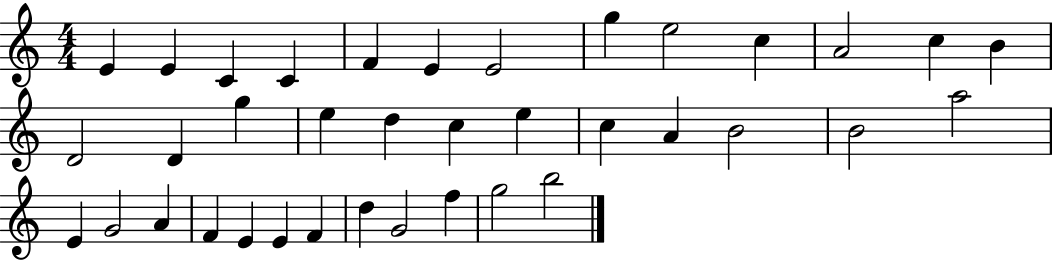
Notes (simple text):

E4/q E4/q C4/q C4/q F4/q E4/q E4/h G5/q E5/h C5/q A4/h C5/q B4/q D4/h D4/q G5/q E5/q D5/q C5/q E5/q C5/q A4/q B4/h B4/h A5/h E4/q G4/h A4/q F4/q E4/q E4/q F4/q D5/q G4/h F5/q G5/h B5/h